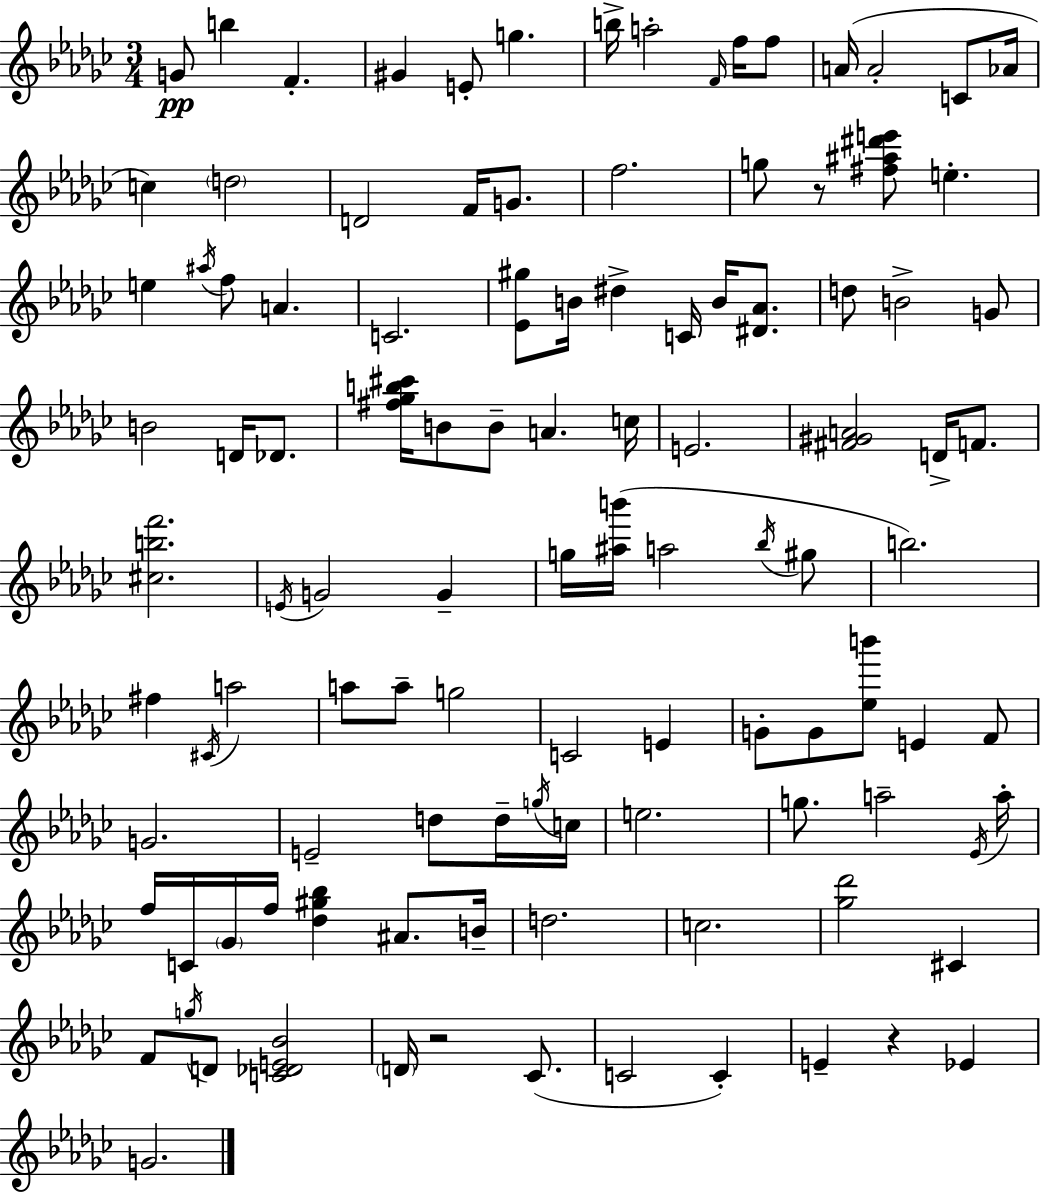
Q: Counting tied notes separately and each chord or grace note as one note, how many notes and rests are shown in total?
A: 109